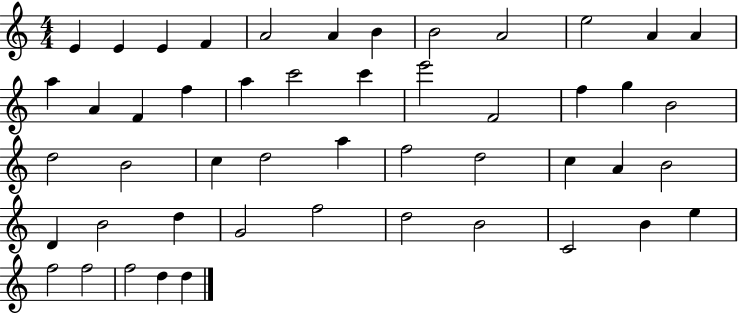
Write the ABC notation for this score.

X:1
T:
M:4/4
L:1/8
K:C
E2 E2 E2 F2 | A4 A2 B2 | B4 A4 | e4 A2 A2 |
a2 A2 F2 f2 | a2 c'4 c'2 | e'4 F4 | f2 g2 B4 |
d4 B4 | c2 d4 a2 | f4 d4 | c2 A2 B4 |
D2 B4 d2 | G4 f4 | d4 B4 | C4 B2 e2 |
f4 f4 | f4 d2 d2 |]